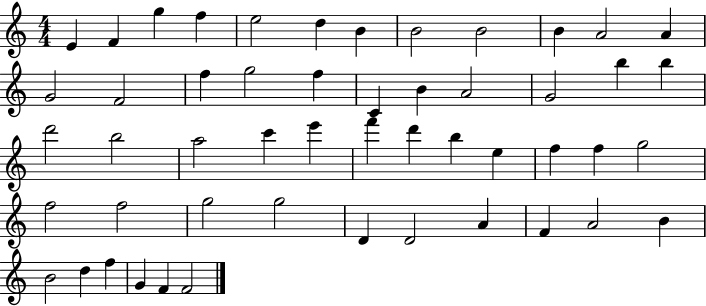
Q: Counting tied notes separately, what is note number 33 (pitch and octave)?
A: F5